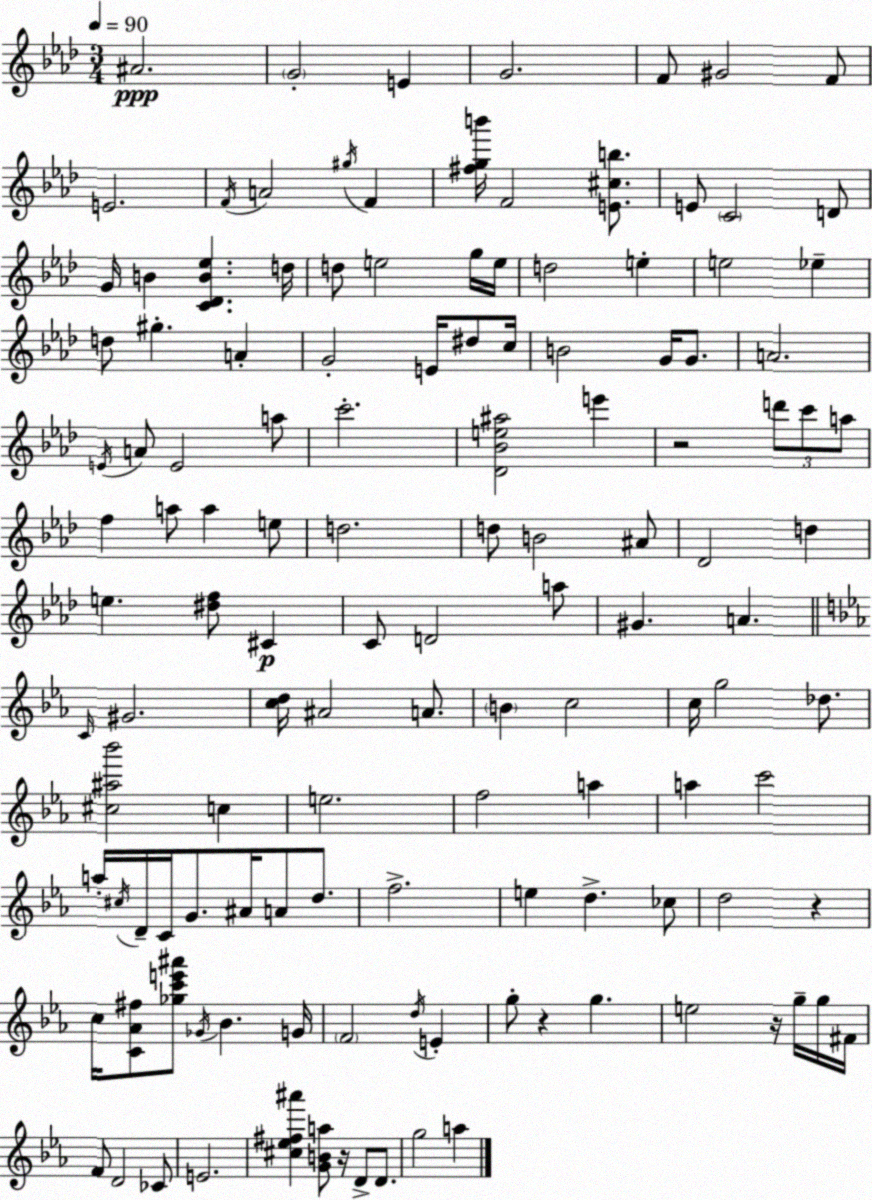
X:1
T:
M:3/4
L:1/8
Q:1/4=90
K:Ab
!ppp!^A6 | .G4 =E2 | G6 | F ^G4 F |
=E6 | {/F/2} =A4 {/^g/2} F2 | [^fg=b']/2 =F4 [=E^c=b]3/2 | =E C4 =D |
G/2 =B2 [CD=Be]3 =d/2 | =d =e4 g/2 =e/2 | =d4 .=e2 | =e4 !tenuto!_e2 |
=d .^g3 .=A2 | .G4 =E/2 ^d c/2 | =B4 G/2 G3/2 | =A6 |
{/=E/2} =A =E4 =a | .c'6 | [DB=e^a]4 =e'2 | z4 (3=d' c' =a |
f2 =a =a2 =e | =d6 | =d =B4 ^A | D4 =d2 |
=e3 [^df] !p!^C2 | C =D4 =a | ^G3 =A3 ||
K:Eb
{C/2} ^G6 | [cd]/2 ^A4 =A3/2 | =B2 c4 | c/2 g4 _d3/2 |
[^c^ab']4 =c2 | =e6 | f4 =a2 | =a2 c'4 |
.=a/2 {/^c/2} !tenuto!D/2 =C/2 G3/2 ^A/2 =A d3/2 | !accent!f6 | =e2 !accent!d3 _c | d4 z2 |
c/2 [CA^f] [_gc'=e'^a'] {/_G/2} B3 =G/2 | F4 {/d/2} .=E2 | .g z2 g3 | =e4 z/2 !tenuto!g/2 g/2 ^F/2 |
F D4 _C | =E6 | [^ce^f^a']2 [G=B=a] z/2 !accent!D D3/2 | g4 =a2 |]